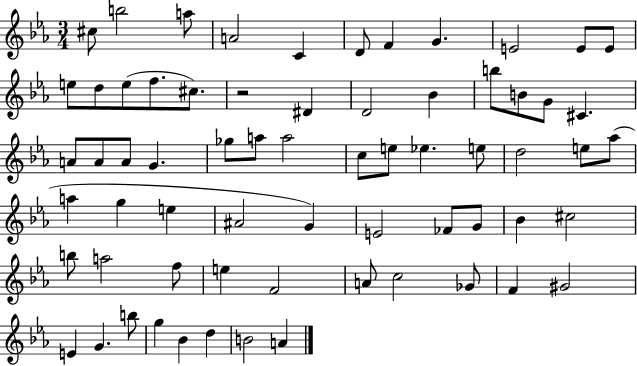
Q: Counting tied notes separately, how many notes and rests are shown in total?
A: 66